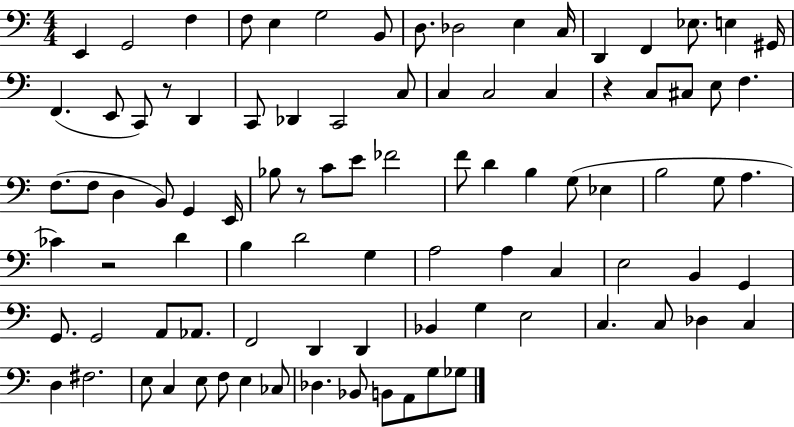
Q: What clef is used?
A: bass